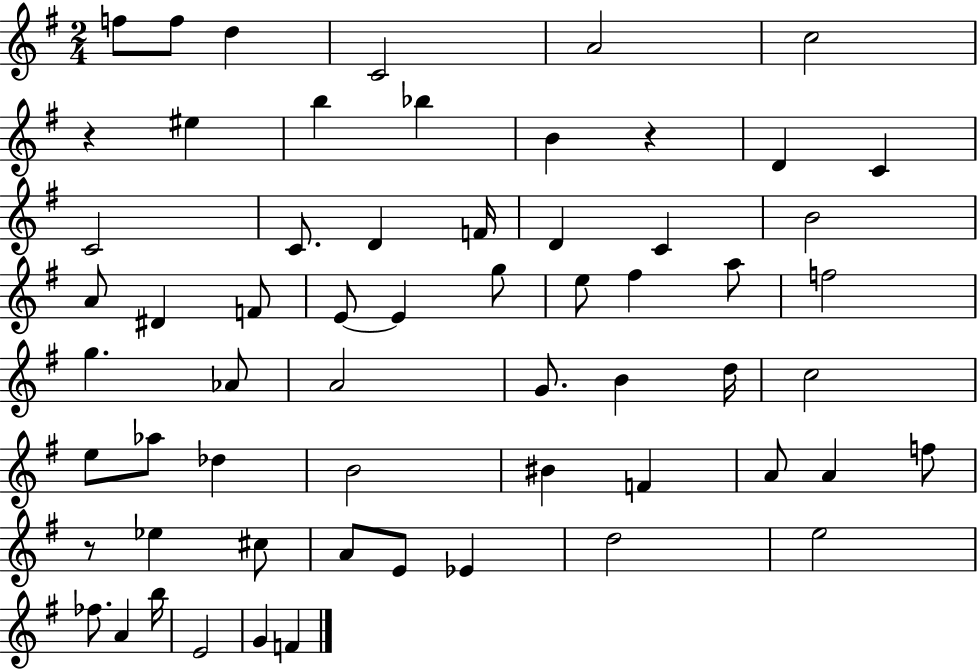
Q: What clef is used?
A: treble